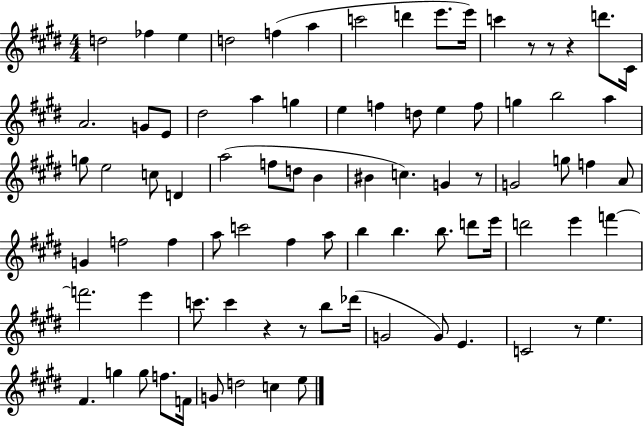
{
  \clef treble
  \numericTimeSignature
  \time 4/4
  \key e \major
  d''2 fes''4 e''4 | d''2 f''4( a''4 | c'''2 d'''4 e'''8. e'''16) | c'''4 r8 r8 r4 d'''8. cis'16 | \break a'2. g'8 e'8 | dis''2 a''4 g''4 | e''4 f''4 d''8 e''4 f''8 | g''4 b''2 a''4 | \break g''8 e''2 c''8 d'4 | a''2( f''8 d''8 b'4 | bis'4 c''4.) g'4 r8 | g'2 g''8 f''4 a'8 | \break g'4 f''2 f''4 | a''8 c'''2 fis''4 a''8 | b''4 b''4. b''8. d'''8 e'''16 | d'''2 e'''4 f'''4~ | \break f'''2. e'''4 | c'''8. c'''4 r4 r8 b''8 des'''16( | g'2 g'8) e'4. | c'2 r8 e''4. | \break fis'4. g''4 g''8 f''8. f'16 | g'8 d''2 c''4 e''8 | \bar "|."
}